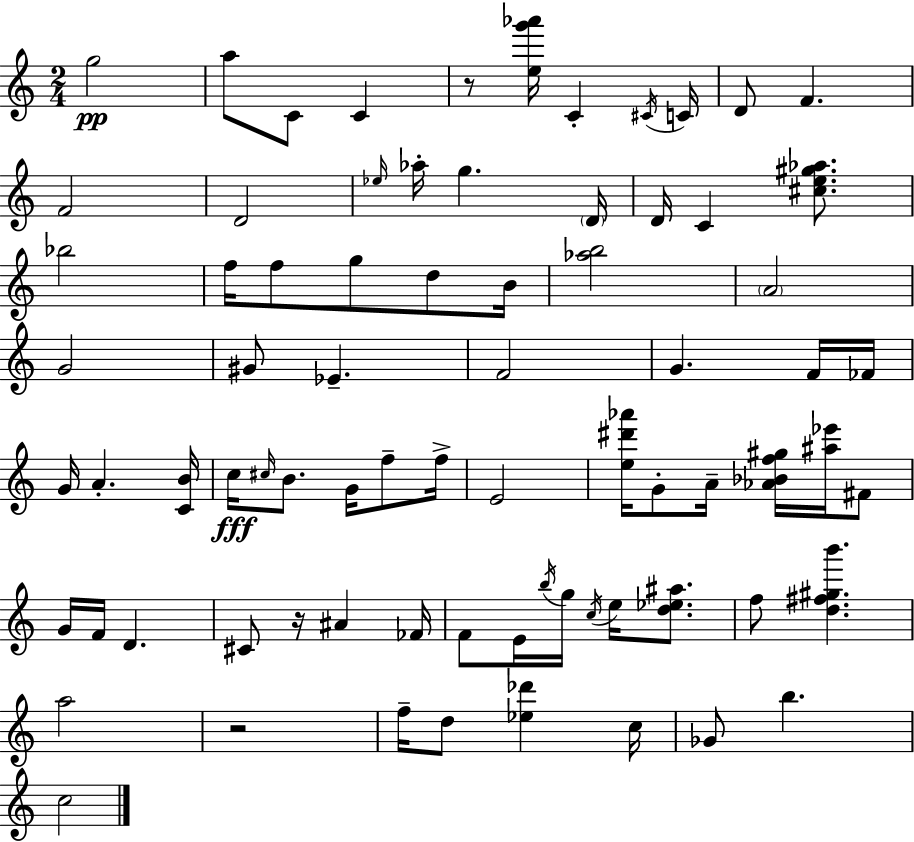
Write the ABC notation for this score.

X:1
T:
M:2/4
L:1/8
K:C
!pp!g4 | a C C2 | z [eg'_a']/2 .C2 {/^C/2} =C/2 | D F3 |
F4 | D4 | {_e/2} ._a/2 g3 D/2 | D/2 C2 [^ce^g_a]3/2 |
_b4 | f/2 f g d B/2 | [_ab]4 | A4 |
G4 | ^G !tenuto!_E3 | F4 | G3 F/2 _F/2 |
G/2 .A3 [CB]/2 | !fff!c/2 {^c/2} B3/2 G/2 !tenuto!f !accent!f/2 | E4 | [e^d'_a']/2 .G !tenuto!=A/2 [_A_Bf^g]/2 [^a_e']/2 ^F |
G/2 F/2 D3 | ^C z/2 ^A2 _F/2 | F E/2 {/b/2} g/2 {/c/2} e/2 [d_e^a]3/2 | f [d^f^gb']3 |
a4 | z4 | !tenuto!f/2 d [_e_d']2 c/2 | _G b3 |
c4 |]